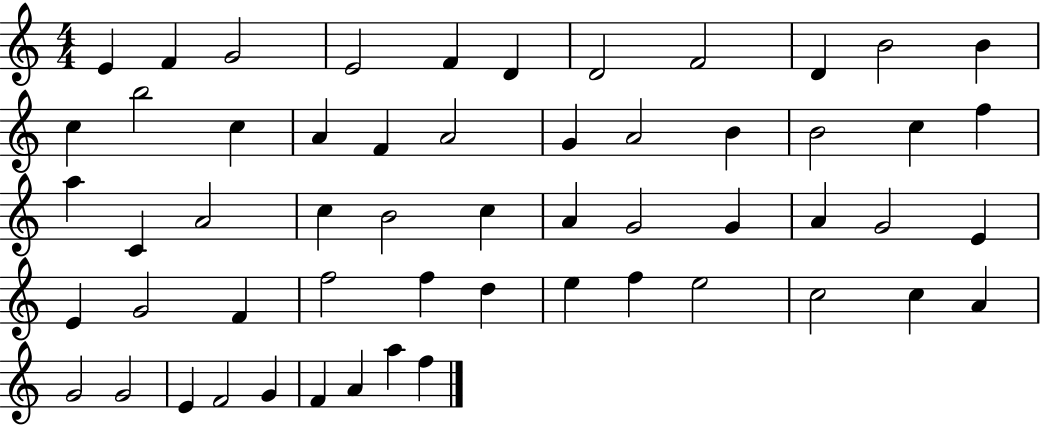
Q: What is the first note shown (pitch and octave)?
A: E4